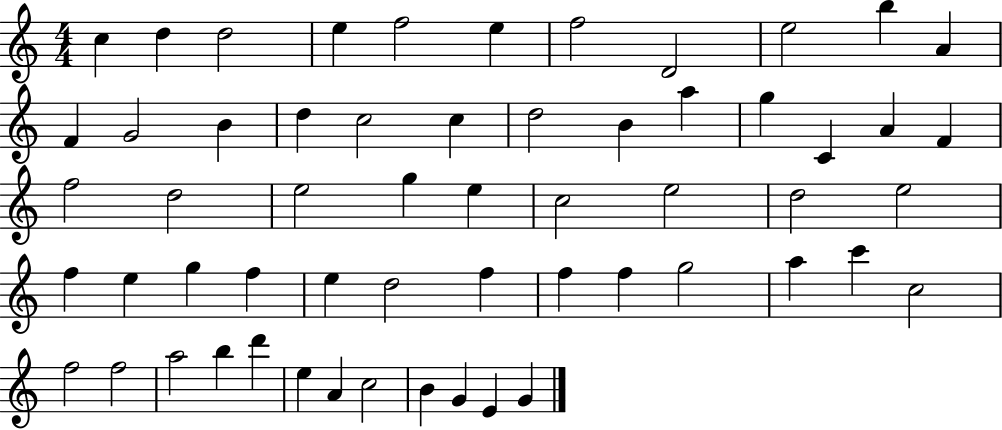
X:1
T:
M:4/4
L:1/8
K:C
c2 d2 d4 | e2 f4 e2 | f4 D4 | e4 b2 A2 |
F2 G4 B2 | d2 c4 c2 | d4 B2 a2 | g2 C2 A2 F2 |
f4 d4 | e4 g2 e2 | c4 e4 | d4 e4 |
f2 e2 g2 f2 | e2 d4 f2 | f2 f2 g4 | a2 c'2 c4 |
f4 f4 | a4 b2 d'2 | e2 A2 c4 | B2 G2 E2 G2 |]